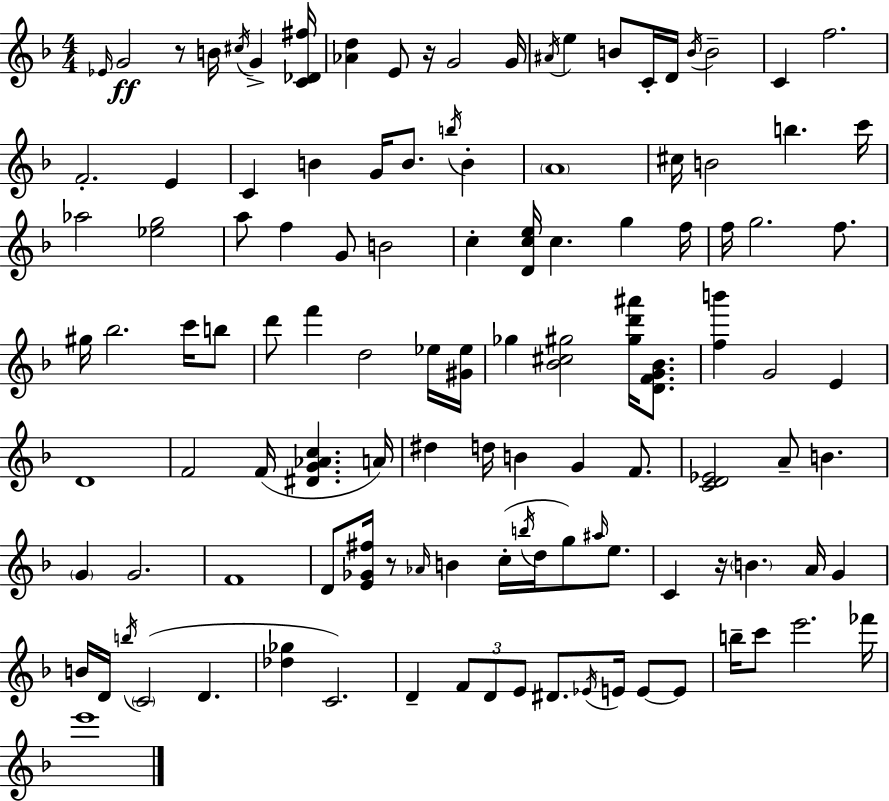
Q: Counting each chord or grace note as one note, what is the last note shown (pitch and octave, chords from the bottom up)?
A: E6